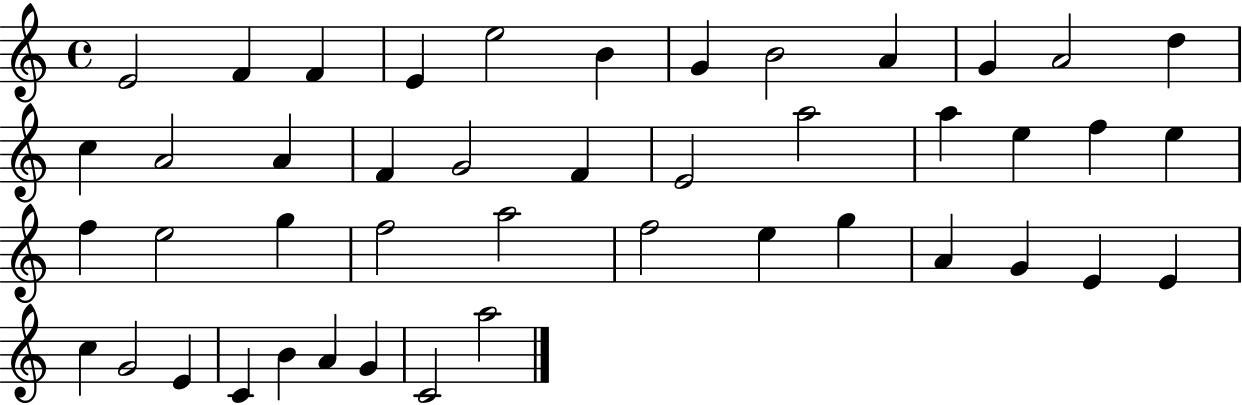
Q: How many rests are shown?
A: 0